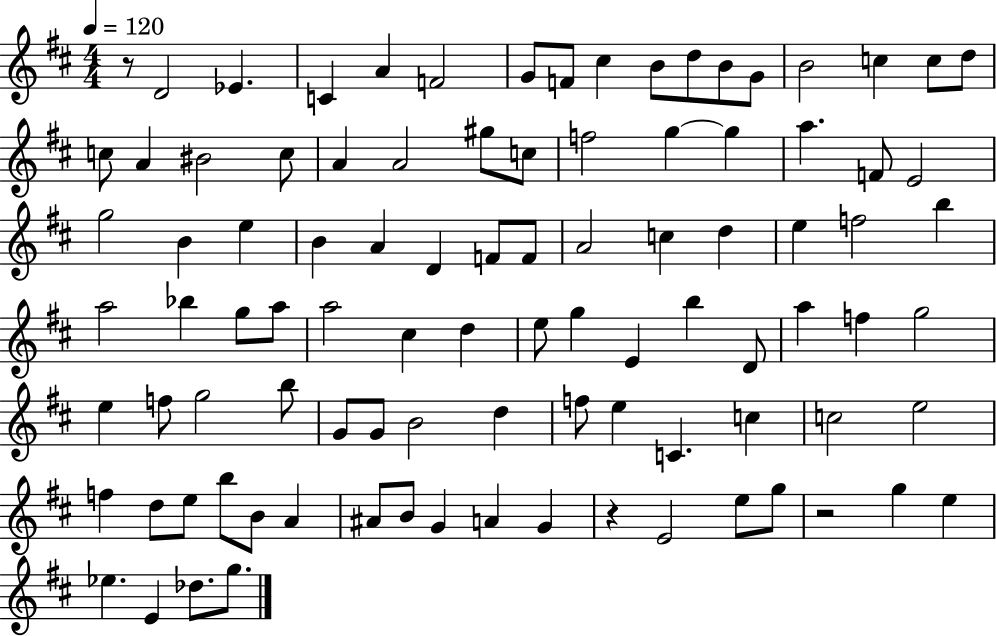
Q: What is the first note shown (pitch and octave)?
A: D4